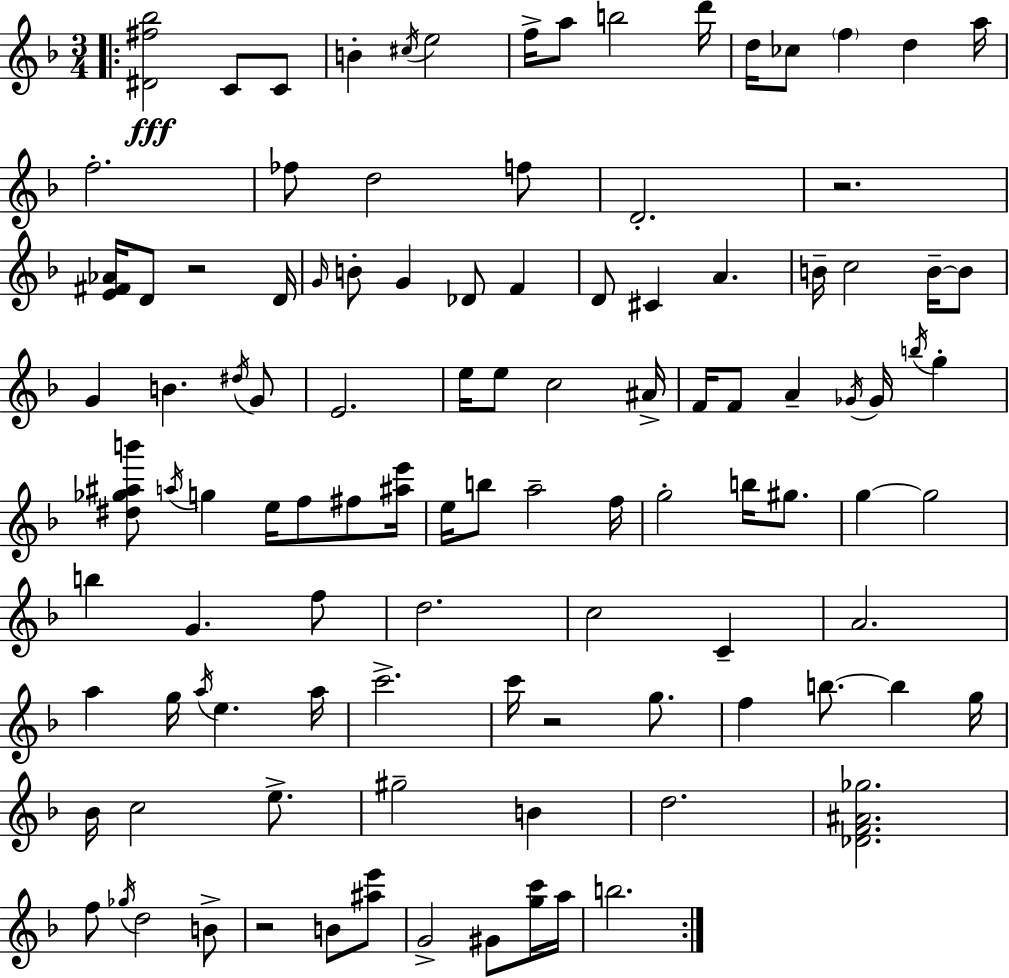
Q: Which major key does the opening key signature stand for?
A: F major